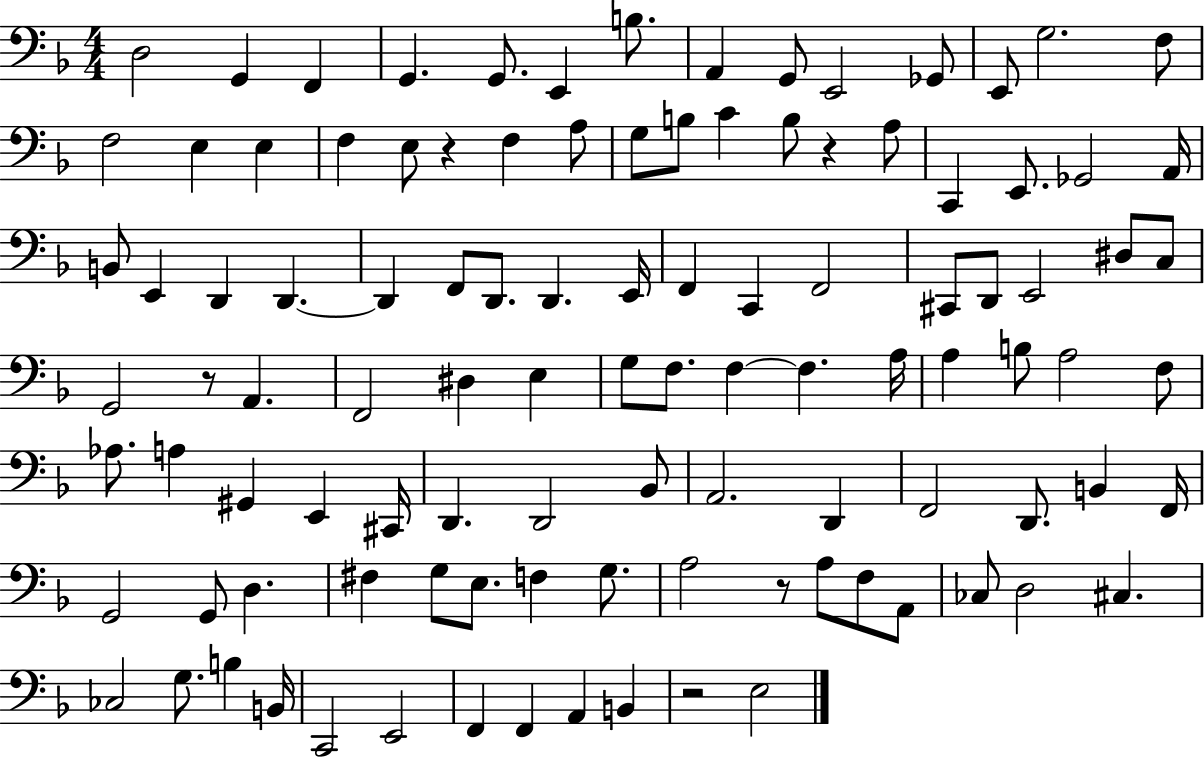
{
  \clef bass
  \numericTimeSignature
  \time 4/4
  \key f \major
  d2 g,4 f,4 | g,4. g,8. e,4 b8. | a,4 g,8 e,2 ges,8 | e,8 g2. f8 | \break f2 e4 e4 | f4 e8 r4 f4 a8 | g8 b8 c'4 b8 r4 a8 | c,4 e,8. ges,2 a,16 | \break b,8 e,4 d,4 d,4.~ | d,4 f,8 d,8. d,4. e,16 | f,4 c,4 f,2 | cis,8 d,8 e,2 dis8 c8 | \break g,2 r8 a,4. | f,2 dis4 e4 | g8 f8. f4~ f4. a16 | a4 b8 a2 f8 | \break aes8. a4 gis,4 e,4 cis,16 | d,4. d,2 bes,8 | a,2. d,4 | f,2 d,8. b,4 f,16 | \break g,2 g,8 d4. | fis4 g8 e8. f4 g8. | a2 r8 a8 f8 a,8 | ces8 d2 cis4. | \break ces2 g8. b4 b,16 | c,2 e,2 | f,4 f,4 a,4 b,4 | r2 e2 | \break \bar "|."
}